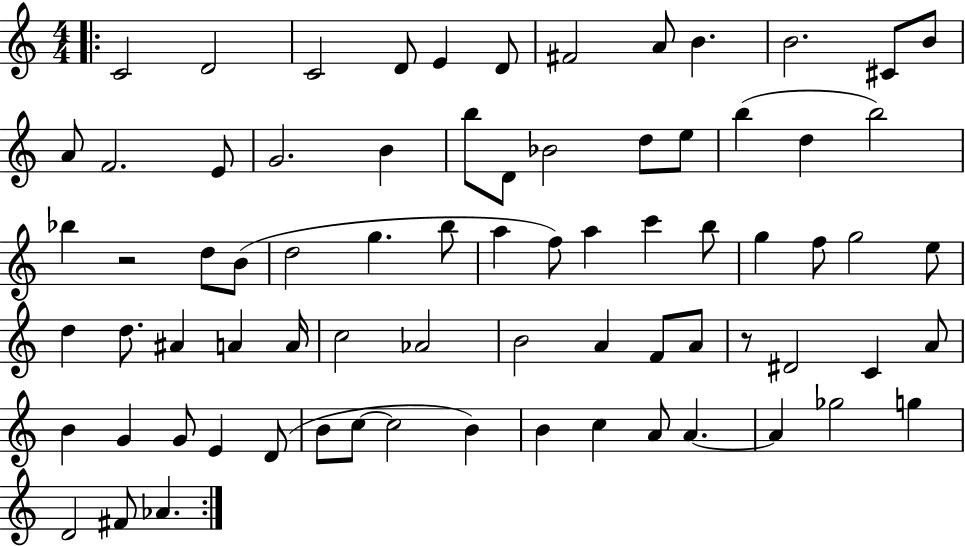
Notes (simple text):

C4/h D4/h C4/h D4/e E4/q D4/e F#4/h A4/e B4/q. B4/h. C#4/e B4/e A4/e F4/h. E4/e G4/h. B4/q B5/e D4/e Bb4/h D5/e E5/e B5/q D5/q B5/h Bb5/q R/h D5/e B4/e D5/h G5/q. B5/e A5/q F5/e A5/q C6/q B5/e G5/q F5/e G5/h E5/e D5/q D5/e. A#4/q A4/q A4/s C5/h Ab4/h B4/h A4/q F4/e A4/e R/e D#4/h C4/q A4/e B4/q G4/q G4/e E4/q D4/e B4/e C5/e C5/h B4/q B4/q C5/q A4/e A4/q. A4/q Gb5/h G5/q D4/h F#4/e Ab4/q.